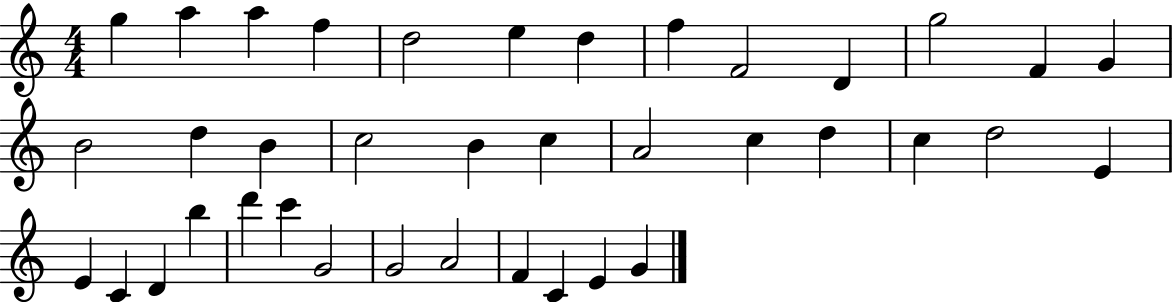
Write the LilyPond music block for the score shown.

{
  \clef treble
  \numericTimeSignature
  \time 4/4
  \key c \major
  g''4 a''4 a''4 f''4 | d''2 e''4 d''4 | f''4 f'2 d'4 | g''2 f'4 g'4 | \break b'2 d''4 b'4 | c''2 b'4 c''4 | a'2 c''4 d''4 | c''4 d''2 e'4 | \break e'4 c'4 d'4 b''4 | d'''4 c'''4 g'2 | g'2 a'2 | f'4 c'4 e'4 g'4 | \break \bar "|."
}